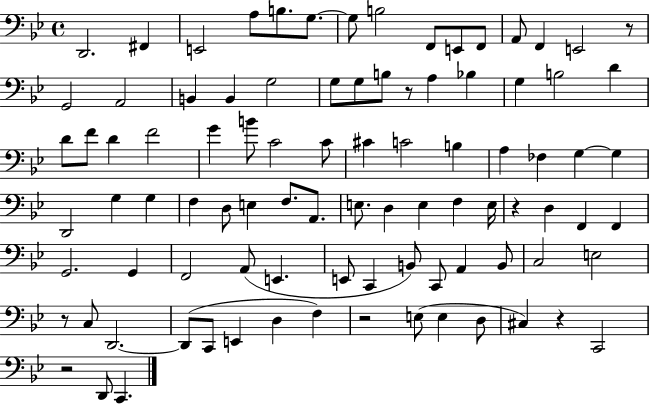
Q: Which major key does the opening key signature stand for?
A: Bb major